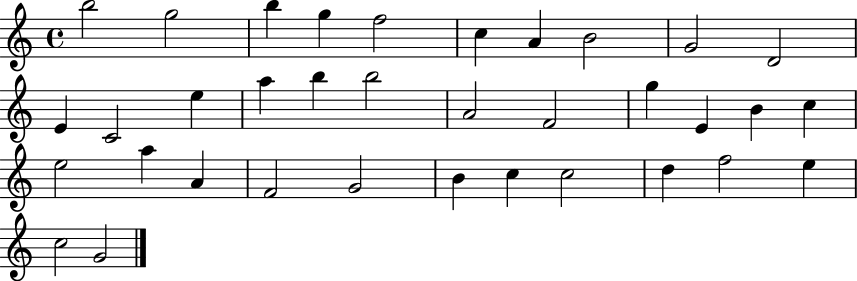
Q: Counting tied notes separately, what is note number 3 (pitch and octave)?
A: B5